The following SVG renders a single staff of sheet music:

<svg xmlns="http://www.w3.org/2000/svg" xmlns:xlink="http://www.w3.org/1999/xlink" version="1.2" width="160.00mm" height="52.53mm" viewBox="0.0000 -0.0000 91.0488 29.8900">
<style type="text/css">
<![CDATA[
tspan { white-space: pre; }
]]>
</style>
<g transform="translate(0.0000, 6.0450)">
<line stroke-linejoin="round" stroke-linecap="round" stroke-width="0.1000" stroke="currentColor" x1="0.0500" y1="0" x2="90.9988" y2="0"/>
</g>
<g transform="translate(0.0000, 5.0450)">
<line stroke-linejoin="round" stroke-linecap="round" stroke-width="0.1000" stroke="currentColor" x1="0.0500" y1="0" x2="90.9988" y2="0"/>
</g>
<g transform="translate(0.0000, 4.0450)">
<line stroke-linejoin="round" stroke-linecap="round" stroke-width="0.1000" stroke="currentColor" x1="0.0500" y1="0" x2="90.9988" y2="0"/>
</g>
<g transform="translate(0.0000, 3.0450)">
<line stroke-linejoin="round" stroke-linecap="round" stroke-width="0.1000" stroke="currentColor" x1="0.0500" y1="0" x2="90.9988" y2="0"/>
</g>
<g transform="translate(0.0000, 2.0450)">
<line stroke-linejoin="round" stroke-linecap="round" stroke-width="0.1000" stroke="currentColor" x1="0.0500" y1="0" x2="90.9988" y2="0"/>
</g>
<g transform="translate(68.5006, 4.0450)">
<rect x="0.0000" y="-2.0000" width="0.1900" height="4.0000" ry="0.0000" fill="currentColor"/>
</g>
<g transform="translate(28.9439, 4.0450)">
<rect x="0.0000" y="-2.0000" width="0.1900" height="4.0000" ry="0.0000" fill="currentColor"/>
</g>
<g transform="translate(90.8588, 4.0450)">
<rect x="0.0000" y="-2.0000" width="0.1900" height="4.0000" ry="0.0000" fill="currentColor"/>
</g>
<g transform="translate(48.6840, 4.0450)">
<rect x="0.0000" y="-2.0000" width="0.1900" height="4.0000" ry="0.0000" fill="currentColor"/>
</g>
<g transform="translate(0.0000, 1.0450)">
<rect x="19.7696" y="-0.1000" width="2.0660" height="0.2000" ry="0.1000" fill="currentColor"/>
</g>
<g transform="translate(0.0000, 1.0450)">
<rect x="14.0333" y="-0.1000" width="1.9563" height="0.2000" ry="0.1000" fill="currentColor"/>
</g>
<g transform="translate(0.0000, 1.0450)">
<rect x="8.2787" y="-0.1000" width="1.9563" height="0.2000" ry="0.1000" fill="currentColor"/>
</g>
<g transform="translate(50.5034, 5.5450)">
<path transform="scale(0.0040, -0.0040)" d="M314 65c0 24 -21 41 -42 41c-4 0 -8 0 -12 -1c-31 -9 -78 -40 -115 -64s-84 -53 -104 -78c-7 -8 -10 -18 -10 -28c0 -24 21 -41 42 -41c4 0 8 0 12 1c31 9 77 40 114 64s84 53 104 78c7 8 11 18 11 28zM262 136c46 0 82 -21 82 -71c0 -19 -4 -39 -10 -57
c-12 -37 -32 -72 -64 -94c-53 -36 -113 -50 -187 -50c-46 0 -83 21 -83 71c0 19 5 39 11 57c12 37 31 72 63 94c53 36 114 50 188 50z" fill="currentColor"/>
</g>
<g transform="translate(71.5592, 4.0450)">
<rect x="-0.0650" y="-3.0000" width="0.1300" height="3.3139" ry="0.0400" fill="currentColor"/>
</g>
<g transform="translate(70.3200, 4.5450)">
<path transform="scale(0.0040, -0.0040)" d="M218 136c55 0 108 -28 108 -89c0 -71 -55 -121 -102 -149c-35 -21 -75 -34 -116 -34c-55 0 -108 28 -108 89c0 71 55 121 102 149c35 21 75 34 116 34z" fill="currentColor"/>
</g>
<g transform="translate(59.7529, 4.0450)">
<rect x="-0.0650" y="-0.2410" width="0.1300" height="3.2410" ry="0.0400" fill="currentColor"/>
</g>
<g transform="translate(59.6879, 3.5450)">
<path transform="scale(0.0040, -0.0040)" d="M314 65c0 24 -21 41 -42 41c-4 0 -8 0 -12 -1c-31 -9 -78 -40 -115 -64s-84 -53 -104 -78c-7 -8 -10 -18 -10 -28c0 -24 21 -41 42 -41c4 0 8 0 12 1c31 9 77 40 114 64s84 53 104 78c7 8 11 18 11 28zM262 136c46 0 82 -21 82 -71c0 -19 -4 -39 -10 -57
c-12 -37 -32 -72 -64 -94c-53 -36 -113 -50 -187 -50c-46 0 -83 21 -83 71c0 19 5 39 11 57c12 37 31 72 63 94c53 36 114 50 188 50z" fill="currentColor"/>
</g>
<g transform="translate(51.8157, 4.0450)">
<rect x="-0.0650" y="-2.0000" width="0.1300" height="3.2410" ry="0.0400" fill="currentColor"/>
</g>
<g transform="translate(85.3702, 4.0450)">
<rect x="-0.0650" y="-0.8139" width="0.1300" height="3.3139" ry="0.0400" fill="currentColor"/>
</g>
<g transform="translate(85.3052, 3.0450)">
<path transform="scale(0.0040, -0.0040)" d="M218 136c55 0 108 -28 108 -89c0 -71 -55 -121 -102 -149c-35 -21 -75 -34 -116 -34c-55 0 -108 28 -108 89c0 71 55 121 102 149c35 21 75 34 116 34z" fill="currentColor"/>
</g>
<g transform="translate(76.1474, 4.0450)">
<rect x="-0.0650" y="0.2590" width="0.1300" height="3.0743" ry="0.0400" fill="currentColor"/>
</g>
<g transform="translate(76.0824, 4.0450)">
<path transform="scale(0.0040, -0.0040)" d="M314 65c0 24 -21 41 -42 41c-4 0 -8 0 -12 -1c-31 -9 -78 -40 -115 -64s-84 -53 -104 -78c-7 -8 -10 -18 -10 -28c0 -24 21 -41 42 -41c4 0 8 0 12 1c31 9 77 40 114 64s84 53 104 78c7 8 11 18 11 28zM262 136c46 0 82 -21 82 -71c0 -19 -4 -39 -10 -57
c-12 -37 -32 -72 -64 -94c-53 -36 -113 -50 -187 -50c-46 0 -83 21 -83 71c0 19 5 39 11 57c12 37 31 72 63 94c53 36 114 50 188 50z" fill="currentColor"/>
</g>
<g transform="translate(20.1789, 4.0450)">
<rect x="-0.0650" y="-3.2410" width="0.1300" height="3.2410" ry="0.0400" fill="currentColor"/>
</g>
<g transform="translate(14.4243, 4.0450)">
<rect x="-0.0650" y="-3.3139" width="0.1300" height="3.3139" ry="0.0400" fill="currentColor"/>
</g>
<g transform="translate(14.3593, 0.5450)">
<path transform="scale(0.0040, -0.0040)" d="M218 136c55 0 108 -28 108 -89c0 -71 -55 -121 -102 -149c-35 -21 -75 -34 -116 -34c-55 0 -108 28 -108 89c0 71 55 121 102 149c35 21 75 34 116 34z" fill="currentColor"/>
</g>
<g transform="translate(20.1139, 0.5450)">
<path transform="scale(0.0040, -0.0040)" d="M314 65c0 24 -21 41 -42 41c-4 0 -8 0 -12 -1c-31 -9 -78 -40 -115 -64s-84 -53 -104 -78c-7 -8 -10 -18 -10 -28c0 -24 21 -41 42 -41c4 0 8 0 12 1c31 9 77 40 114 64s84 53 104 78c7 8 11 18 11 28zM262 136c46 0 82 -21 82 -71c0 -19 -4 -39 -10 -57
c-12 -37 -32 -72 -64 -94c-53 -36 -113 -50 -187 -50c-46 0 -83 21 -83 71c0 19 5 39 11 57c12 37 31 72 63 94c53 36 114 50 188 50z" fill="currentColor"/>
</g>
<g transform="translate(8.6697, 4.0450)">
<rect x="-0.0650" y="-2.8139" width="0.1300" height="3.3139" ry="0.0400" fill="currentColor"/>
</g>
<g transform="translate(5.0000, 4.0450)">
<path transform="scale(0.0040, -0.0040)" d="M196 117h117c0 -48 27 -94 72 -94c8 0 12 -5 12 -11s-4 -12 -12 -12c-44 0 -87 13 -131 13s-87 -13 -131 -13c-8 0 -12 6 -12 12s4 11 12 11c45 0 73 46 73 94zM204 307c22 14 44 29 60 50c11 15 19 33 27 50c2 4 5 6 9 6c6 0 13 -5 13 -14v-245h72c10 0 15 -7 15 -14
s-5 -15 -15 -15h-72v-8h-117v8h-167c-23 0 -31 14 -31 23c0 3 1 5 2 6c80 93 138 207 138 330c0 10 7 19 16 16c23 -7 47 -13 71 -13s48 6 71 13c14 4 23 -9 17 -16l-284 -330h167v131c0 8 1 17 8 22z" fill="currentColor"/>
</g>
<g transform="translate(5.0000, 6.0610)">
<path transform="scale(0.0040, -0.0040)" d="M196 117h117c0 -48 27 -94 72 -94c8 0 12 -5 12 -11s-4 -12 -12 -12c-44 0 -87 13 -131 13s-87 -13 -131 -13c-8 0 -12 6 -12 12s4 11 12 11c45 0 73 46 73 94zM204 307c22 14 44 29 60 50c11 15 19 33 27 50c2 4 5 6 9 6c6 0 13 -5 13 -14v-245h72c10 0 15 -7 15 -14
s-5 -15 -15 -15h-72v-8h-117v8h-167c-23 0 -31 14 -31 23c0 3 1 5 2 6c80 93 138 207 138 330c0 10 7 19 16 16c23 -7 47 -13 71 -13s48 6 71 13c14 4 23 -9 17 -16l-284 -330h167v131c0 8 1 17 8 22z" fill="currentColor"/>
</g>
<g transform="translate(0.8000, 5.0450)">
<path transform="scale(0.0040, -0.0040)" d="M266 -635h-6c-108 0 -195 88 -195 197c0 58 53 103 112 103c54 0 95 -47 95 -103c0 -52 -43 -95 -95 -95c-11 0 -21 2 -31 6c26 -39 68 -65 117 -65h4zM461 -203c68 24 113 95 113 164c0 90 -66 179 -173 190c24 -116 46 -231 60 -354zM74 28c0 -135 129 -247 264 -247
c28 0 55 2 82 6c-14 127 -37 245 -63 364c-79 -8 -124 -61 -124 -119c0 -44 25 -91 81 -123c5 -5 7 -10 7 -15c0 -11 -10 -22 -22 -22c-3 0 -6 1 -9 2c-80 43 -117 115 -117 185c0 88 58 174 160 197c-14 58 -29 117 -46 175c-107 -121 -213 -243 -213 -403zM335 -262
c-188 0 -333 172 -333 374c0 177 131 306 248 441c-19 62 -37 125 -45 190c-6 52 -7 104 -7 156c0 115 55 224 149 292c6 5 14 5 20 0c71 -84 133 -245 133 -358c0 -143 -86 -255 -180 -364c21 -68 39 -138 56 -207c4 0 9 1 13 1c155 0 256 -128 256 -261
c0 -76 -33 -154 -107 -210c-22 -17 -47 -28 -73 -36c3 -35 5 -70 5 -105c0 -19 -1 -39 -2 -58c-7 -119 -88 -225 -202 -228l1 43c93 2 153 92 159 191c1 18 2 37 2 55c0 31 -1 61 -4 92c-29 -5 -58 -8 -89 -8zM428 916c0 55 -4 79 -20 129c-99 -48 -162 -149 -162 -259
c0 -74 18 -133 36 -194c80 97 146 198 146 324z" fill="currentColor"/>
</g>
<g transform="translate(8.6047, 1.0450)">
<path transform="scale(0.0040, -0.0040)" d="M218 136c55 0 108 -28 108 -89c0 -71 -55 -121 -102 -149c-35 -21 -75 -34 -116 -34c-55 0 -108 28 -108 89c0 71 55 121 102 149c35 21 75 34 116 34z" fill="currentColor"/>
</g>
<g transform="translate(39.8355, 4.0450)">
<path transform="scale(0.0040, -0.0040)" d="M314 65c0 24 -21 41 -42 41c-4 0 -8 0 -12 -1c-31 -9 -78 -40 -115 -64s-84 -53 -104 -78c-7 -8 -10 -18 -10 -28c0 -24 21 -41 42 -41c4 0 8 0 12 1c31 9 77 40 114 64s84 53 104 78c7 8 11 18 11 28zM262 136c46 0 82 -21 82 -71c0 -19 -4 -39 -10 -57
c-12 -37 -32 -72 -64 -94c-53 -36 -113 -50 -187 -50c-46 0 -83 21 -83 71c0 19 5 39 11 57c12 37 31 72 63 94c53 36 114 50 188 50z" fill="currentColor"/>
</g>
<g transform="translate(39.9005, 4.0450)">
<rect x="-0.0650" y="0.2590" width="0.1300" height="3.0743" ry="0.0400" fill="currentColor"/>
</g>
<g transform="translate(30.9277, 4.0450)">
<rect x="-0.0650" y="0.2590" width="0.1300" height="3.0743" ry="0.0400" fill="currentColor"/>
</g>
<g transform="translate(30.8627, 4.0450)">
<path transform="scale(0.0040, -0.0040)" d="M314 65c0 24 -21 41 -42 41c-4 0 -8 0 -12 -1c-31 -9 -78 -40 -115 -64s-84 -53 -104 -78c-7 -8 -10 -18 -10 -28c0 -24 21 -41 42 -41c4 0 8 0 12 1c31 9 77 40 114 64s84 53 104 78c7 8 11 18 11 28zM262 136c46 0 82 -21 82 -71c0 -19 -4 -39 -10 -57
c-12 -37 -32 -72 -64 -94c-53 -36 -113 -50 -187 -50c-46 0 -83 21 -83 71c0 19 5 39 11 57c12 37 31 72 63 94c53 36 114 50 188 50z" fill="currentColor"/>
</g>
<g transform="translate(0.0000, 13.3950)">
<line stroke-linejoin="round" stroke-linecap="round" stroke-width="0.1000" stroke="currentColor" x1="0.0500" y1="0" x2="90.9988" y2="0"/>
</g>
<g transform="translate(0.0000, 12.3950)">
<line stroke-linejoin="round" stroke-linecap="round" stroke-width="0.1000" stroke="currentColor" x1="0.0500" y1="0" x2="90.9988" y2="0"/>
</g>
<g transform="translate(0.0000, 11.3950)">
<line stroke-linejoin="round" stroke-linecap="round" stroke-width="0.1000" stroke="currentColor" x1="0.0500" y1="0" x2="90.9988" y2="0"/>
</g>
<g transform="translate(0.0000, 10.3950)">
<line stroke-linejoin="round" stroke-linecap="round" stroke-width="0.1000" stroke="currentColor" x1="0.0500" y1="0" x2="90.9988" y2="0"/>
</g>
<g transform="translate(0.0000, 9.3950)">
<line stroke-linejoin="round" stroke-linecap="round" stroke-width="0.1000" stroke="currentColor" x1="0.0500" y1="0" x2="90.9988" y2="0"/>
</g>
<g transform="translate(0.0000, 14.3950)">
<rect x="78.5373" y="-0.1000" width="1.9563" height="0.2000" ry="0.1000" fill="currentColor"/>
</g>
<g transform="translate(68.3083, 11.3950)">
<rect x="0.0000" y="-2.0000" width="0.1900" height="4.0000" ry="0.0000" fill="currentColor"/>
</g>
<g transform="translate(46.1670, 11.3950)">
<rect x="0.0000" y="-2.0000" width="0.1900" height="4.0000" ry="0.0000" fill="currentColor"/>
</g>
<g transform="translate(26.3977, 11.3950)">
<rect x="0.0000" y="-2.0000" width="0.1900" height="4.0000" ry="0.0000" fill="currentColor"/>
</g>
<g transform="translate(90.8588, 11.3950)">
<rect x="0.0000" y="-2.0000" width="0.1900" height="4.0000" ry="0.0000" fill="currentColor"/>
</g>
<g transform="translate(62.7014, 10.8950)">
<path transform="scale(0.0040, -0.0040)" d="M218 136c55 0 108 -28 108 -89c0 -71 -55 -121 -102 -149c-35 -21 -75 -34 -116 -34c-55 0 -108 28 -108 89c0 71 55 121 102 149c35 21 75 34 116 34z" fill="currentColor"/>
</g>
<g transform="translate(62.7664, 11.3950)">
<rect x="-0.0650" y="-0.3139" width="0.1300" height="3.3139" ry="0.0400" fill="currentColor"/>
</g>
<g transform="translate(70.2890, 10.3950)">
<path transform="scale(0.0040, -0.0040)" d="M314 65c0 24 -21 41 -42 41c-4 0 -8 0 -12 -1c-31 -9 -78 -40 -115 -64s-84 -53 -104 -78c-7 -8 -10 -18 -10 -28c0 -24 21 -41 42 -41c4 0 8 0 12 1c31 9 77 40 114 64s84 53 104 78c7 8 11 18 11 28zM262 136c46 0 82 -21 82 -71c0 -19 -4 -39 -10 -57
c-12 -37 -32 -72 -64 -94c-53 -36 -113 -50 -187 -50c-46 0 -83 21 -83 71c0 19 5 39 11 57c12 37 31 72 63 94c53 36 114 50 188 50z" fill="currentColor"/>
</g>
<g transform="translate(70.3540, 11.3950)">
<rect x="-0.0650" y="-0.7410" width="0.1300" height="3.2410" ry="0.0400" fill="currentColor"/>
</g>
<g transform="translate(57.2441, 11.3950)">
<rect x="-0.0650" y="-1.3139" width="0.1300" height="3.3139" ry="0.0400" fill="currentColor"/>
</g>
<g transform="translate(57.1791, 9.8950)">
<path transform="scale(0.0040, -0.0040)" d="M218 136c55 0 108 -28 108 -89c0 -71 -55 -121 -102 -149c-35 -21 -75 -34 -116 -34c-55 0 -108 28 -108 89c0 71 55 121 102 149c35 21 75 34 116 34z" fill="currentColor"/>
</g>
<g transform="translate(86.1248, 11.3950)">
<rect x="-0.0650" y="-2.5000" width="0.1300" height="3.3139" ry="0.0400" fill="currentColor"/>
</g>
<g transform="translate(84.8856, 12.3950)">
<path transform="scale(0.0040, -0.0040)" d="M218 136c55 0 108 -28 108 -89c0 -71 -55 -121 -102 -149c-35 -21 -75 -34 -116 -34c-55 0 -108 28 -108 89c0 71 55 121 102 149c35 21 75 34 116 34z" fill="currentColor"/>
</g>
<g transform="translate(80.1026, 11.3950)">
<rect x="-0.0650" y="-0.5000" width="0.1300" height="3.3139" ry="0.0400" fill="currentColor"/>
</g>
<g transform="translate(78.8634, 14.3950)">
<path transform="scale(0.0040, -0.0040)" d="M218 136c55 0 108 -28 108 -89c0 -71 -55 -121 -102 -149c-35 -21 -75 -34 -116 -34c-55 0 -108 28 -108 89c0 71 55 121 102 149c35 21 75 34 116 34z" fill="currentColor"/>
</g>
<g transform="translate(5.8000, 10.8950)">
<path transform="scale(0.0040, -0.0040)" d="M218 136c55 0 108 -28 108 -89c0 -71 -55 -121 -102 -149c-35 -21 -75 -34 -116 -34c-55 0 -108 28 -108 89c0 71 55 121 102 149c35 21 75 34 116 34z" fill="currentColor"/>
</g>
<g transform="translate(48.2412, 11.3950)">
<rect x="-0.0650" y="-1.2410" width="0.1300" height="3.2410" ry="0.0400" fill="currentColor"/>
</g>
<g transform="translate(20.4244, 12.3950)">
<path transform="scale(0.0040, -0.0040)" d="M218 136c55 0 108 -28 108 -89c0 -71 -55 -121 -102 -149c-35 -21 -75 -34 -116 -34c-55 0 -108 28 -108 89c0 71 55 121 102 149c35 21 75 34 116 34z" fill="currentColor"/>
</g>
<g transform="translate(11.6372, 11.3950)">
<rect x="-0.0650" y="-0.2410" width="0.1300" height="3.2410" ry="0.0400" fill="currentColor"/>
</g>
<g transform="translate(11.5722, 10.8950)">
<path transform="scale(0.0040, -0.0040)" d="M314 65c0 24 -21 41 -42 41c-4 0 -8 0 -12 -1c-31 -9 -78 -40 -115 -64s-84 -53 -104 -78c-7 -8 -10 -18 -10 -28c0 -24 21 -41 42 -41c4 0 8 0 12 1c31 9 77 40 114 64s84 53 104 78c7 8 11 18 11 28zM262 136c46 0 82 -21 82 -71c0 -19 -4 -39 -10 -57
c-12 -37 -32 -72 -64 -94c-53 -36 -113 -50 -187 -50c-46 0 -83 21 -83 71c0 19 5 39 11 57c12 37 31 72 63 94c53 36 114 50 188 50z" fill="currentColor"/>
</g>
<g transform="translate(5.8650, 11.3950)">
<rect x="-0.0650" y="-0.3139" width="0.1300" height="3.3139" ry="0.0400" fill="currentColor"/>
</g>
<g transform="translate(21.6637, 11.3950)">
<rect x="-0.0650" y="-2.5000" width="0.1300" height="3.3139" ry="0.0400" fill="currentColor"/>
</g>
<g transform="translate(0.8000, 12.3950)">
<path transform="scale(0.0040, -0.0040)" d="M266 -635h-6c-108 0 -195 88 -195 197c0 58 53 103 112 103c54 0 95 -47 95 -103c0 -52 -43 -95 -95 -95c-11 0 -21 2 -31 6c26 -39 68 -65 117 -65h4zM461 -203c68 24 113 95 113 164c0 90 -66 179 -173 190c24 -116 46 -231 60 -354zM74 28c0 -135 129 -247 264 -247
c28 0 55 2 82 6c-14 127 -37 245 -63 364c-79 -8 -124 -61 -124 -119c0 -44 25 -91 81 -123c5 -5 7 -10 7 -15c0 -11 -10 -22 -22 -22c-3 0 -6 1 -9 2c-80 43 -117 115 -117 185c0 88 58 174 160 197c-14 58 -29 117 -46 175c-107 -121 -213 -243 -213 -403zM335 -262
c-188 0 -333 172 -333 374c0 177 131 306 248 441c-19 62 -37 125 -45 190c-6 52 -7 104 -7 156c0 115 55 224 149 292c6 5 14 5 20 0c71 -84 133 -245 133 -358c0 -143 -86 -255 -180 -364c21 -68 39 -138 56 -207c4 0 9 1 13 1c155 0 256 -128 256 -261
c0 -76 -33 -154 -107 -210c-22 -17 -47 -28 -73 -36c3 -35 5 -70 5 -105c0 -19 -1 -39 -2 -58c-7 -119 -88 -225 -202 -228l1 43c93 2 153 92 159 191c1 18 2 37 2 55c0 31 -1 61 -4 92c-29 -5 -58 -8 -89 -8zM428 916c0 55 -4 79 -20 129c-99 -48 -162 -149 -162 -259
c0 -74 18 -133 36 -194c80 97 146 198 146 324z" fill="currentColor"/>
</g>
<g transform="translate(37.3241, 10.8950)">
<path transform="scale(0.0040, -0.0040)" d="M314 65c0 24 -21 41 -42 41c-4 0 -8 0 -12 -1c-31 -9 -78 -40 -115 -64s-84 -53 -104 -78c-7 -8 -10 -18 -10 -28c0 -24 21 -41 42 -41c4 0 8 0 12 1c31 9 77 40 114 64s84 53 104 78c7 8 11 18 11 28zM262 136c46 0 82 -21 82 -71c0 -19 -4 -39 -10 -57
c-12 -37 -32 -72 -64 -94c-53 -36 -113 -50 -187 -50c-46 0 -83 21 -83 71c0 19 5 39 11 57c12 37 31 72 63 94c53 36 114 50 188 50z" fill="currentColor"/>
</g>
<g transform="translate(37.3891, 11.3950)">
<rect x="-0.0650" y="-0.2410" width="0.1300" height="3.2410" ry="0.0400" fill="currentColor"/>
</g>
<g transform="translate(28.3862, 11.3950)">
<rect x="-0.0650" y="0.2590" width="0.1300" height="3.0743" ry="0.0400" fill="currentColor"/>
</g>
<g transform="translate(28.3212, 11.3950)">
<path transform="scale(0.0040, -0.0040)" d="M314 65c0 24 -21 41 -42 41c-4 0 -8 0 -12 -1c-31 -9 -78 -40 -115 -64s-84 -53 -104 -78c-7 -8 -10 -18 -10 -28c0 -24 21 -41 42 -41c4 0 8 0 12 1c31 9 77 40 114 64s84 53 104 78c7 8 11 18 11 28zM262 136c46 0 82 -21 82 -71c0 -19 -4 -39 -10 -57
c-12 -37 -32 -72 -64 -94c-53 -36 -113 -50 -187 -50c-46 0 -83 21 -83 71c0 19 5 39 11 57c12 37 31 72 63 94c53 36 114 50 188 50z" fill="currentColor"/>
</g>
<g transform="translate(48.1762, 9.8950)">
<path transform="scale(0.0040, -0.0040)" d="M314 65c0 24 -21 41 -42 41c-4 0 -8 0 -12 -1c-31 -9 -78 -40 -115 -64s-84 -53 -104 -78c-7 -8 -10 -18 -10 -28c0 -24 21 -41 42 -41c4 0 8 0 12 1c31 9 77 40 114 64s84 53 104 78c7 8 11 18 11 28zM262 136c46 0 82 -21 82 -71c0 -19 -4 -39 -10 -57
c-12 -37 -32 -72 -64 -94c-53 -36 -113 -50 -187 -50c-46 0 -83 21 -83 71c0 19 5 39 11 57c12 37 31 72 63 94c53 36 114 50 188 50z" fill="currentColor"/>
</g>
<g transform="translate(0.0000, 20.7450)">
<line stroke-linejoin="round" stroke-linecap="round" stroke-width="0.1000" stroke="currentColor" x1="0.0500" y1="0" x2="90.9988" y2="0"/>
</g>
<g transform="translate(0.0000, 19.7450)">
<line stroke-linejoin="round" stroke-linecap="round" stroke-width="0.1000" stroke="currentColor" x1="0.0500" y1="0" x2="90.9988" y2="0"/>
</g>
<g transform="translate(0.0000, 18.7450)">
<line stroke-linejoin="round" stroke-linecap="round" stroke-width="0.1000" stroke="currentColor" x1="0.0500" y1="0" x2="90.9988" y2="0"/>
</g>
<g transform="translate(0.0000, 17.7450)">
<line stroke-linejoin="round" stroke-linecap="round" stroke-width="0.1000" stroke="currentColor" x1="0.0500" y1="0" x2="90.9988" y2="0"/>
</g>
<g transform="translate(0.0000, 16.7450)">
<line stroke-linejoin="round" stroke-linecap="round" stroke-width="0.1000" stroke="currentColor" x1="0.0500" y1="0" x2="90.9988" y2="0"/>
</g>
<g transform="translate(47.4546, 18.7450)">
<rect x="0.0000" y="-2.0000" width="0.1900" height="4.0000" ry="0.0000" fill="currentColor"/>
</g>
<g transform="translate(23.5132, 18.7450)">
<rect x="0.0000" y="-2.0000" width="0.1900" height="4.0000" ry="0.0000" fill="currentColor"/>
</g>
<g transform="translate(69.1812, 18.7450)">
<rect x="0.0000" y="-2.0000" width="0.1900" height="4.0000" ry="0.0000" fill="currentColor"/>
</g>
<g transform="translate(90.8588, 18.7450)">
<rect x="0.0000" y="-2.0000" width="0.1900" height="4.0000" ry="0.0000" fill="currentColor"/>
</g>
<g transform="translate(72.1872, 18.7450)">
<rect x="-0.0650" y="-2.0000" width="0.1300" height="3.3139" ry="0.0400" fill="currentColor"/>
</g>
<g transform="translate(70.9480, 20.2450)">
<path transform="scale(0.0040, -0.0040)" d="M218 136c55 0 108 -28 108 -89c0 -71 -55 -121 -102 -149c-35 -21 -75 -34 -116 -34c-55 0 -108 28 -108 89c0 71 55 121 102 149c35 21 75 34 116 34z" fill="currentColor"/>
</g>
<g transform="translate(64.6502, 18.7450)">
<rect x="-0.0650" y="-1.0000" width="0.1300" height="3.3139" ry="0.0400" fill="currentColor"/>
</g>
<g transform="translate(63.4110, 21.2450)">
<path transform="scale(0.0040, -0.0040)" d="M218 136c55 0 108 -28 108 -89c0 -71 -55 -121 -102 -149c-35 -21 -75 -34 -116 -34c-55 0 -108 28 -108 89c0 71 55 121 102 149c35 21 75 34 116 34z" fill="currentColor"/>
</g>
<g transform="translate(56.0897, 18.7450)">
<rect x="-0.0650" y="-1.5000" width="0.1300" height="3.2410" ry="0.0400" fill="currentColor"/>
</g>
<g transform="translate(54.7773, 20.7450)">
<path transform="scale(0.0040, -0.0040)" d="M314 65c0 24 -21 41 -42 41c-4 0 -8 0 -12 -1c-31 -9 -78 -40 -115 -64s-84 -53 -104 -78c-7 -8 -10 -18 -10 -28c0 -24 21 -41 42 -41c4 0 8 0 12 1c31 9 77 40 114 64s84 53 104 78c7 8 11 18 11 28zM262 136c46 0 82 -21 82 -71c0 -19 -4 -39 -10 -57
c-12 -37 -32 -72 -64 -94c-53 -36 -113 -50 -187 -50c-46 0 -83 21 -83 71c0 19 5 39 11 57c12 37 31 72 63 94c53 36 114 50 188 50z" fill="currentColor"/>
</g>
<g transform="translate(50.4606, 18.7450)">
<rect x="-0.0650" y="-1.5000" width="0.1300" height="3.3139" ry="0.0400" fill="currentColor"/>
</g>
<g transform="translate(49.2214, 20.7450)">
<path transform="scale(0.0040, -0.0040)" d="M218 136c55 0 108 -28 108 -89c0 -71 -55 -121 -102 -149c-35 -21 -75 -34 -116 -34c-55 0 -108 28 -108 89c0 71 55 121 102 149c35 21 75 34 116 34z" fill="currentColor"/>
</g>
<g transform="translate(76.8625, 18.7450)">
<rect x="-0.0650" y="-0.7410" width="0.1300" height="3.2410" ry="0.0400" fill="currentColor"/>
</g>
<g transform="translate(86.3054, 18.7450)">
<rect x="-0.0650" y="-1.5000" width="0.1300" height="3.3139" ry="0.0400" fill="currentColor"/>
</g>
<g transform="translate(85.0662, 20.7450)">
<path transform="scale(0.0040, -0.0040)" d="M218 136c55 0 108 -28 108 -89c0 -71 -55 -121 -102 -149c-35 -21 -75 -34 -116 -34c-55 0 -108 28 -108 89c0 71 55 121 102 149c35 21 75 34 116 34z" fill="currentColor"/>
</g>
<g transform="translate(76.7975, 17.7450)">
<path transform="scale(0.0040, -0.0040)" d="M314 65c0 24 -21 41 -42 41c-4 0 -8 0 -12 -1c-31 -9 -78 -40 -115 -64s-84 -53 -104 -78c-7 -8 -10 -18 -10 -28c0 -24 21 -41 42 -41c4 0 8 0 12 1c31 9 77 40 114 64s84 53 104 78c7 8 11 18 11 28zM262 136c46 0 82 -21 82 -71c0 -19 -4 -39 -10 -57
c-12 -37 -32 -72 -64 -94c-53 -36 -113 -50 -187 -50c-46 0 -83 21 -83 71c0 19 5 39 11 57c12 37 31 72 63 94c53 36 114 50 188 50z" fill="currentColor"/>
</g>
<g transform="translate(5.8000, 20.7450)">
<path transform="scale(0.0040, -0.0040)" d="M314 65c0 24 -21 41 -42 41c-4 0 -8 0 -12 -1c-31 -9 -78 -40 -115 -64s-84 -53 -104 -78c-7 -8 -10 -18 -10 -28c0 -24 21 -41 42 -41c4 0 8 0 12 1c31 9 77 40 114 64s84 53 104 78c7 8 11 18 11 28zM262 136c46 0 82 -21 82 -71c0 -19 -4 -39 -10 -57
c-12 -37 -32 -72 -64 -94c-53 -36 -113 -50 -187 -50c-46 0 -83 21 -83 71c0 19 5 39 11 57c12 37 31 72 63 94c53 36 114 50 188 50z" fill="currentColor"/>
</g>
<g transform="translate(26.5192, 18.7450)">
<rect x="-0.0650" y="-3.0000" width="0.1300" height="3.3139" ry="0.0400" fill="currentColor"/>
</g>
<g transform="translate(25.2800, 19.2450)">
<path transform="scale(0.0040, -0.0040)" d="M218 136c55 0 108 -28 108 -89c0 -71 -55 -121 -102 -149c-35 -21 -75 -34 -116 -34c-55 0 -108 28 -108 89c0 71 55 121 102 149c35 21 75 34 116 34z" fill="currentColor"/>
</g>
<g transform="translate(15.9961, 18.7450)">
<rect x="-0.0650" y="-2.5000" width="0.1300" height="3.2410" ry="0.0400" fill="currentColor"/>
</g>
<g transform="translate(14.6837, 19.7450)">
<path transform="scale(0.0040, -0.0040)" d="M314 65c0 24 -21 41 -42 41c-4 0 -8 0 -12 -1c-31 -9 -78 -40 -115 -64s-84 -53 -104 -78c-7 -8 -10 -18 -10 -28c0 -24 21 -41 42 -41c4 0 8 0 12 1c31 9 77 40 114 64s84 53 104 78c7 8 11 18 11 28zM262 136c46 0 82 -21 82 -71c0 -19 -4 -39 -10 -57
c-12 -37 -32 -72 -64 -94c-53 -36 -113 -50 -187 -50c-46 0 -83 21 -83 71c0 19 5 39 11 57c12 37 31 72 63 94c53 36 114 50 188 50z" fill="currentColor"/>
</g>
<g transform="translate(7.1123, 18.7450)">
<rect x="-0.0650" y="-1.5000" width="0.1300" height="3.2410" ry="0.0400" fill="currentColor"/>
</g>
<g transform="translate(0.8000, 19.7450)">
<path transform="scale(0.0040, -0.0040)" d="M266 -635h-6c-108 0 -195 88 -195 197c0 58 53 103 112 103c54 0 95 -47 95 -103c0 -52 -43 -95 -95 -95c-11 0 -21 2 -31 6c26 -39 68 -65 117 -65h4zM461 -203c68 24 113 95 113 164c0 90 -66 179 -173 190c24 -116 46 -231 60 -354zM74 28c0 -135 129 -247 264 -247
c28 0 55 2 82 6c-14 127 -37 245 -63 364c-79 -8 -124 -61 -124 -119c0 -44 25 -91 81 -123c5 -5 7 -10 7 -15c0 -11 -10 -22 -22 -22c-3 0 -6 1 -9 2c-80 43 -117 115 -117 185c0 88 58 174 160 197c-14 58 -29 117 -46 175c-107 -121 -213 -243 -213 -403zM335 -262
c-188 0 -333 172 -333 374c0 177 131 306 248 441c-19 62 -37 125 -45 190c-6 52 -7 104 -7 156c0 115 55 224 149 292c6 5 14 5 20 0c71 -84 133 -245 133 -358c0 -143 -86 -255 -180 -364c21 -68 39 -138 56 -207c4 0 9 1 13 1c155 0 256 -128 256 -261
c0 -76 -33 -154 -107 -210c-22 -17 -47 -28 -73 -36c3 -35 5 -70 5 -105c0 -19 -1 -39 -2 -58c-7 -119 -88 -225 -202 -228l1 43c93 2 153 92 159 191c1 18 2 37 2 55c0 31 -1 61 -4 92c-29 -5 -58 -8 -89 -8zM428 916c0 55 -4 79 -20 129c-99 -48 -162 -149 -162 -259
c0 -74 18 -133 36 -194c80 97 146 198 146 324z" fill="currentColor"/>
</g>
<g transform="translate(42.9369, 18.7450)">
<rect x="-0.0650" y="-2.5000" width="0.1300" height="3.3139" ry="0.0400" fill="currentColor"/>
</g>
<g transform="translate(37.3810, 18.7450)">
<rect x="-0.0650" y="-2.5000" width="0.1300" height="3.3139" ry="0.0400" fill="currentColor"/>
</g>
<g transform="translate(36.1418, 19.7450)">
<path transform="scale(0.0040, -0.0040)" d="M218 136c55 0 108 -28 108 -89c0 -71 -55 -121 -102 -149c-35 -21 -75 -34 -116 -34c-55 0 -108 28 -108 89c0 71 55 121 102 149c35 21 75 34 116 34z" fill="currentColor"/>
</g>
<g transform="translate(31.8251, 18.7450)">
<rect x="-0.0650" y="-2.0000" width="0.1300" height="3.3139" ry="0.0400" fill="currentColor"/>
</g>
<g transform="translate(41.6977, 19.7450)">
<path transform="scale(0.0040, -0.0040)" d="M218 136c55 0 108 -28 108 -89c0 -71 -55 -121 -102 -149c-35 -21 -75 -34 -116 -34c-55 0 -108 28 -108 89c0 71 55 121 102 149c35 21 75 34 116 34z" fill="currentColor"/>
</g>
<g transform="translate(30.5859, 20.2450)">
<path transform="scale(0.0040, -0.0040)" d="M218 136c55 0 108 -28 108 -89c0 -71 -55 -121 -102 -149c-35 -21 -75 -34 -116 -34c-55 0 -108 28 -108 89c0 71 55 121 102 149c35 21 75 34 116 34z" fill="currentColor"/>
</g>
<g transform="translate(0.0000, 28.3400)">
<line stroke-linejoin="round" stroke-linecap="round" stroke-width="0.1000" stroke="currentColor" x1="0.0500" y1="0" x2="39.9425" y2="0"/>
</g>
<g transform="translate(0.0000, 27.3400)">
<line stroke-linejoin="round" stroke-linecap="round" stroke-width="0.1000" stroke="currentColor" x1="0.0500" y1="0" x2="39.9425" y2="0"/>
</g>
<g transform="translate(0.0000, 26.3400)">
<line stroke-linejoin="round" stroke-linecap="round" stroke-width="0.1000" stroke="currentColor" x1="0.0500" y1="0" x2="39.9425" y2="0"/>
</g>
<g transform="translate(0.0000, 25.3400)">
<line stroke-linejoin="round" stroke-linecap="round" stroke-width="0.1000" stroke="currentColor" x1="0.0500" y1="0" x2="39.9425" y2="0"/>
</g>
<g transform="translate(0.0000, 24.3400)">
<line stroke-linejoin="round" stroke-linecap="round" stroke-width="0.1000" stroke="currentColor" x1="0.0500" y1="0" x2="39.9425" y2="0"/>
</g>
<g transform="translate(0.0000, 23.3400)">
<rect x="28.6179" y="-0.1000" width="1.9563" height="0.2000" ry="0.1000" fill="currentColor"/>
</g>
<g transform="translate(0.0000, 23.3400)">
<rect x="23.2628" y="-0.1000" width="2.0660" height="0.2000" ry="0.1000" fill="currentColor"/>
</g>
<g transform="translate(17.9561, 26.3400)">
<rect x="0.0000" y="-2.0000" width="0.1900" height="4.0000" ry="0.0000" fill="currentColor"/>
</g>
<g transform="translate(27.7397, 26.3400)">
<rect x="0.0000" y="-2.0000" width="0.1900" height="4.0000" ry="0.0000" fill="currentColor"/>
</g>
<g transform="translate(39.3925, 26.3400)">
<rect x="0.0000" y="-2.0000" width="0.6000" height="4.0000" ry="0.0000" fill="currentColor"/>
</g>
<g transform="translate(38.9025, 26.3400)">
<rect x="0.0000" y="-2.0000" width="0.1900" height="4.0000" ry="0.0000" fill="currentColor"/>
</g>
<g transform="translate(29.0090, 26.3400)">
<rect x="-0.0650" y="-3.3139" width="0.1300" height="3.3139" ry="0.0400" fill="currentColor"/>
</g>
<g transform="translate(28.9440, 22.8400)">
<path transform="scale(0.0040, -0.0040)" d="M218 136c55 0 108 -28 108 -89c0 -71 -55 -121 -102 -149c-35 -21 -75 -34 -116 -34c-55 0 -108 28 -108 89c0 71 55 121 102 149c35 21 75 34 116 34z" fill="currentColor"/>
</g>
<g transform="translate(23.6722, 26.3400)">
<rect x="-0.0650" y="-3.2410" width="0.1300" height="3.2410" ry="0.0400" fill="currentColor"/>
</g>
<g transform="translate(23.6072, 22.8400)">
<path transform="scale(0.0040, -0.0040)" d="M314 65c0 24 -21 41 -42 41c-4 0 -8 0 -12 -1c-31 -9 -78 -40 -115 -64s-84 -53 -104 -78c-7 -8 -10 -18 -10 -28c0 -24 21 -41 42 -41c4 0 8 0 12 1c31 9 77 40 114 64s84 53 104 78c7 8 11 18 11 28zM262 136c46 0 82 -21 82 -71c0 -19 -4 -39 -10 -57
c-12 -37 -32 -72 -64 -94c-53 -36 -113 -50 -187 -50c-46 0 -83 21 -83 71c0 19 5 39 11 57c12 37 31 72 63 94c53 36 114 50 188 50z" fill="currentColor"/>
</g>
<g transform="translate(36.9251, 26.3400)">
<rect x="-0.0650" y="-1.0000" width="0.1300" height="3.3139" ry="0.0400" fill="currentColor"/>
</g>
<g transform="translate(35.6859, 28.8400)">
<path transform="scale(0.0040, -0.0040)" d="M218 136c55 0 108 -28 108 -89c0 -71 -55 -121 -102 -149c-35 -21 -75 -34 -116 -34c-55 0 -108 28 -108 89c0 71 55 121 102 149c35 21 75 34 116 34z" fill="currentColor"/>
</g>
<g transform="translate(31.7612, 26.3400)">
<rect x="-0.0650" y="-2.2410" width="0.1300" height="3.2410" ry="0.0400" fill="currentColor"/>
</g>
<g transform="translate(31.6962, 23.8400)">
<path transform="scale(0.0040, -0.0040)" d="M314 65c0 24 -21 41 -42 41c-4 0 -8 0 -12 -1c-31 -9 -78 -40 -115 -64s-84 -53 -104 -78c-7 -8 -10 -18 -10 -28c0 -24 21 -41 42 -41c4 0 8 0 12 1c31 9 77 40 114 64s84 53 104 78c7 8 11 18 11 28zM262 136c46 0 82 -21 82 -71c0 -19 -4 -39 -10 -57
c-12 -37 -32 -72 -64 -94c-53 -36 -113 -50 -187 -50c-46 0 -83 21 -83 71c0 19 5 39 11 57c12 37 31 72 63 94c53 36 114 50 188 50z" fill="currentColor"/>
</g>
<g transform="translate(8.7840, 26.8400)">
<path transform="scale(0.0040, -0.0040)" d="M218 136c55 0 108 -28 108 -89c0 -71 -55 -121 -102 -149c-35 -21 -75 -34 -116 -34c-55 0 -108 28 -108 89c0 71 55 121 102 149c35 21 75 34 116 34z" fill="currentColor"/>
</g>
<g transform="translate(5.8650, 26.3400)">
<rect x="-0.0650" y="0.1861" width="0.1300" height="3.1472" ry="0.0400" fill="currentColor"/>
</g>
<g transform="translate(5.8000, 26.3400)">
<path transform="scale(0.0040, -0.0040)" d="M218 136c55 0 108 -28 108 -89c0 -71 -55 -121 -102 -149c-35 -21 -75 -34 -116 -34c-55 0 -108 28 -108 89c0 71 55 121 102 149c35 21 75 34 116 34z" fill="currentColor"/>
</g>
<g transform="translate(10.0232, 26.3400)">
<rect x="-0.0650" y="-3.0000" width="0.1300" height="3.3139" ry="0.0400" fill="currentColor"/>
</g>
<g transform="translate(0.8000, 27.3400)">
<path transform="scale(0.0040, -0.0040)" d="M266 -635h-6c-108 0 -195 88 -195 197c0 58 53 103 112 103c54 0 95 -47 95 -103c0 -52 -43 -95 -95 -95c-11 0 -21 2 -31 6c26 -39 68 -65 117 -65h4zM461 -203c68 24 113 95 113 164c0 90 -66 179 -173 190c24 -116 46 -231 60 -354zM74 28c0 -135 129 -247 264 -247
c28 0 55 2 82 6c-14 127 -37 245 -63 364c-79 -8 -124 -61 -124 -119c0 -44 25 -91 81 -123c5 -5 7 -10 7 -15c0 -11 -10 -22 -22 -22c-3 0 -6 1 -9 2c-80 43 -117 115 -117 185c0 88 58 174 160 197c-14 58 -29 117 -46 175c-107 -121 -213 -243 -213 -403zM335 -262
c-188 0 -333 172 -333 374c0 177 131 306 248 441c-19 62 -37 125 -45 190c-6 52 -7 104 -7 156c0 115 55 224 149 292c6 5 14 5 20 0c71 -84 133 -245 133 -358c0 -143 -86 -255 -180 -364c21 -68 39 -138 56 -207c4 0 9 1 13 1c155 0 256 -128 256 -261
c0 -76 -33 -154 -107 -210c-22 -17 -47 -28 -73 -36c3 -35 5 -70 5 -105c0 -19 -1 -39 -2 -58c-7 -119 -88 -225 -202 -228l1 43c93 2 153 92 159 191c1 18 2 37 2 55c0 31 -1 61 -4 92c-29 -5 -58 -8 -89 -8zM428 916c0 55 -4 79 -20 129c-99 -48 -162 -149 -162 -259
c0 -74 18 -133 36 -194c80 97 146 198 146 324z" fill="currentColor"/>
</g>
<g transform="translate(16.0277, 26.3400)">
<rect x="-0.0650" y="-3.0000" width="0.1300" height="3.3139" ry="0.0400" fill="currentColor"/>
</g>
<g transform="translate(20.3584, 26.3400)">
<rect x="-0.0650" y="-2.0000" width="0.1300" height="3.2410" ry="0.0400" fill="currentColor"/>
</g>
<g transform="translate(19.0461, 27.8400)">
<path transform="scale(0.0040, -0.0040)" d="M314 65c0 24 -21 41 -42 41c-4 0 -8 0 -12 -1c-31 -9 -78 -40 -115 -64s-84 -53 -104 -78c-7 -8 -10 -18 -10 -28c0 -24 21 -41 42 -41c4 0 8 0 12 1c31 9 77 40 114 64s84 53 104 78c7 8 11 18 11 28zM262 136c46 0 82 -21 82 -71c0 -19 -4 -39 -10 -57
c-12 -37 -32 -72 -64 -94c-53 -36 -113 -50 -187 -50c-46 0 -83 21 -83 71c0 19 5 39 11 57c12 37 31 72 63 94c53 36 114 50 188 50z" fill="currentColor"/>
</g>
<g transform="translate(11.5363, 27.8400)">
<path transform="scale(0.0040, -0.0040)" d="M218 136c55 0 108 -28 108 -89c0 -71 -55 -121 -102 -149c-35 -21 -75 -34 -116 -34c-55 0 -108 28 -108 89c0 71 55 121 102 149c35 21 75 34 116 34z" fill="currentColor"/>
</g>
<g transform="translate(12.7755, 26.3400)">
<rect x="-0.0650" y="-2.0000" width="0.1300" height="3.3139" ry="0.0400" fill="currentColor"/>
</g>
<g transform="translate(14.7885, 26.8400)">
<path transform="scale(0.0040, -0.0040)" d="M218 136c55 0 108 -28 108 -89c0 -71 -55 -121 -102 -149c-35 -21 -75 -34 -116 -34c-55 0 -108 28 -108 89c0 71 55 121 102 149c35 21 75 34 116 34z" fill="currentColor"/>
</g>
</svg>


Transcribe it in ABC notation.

X:1
T:
M:4/4
L:1/8
K:C
a2 b2 b4 | B4 B4 | F4 c4 | A2 B4 d2 |
c2 c4 G2 | B4 c4 | e4 e2 c2 | d4 C2 G2 |
E4 G4 | A2 F2 G2 G2 | E2 E4 D2 | F2 d4 E2 |
B2 A2 F2 A2 | F4 b4 | b2 g4 D2 |]